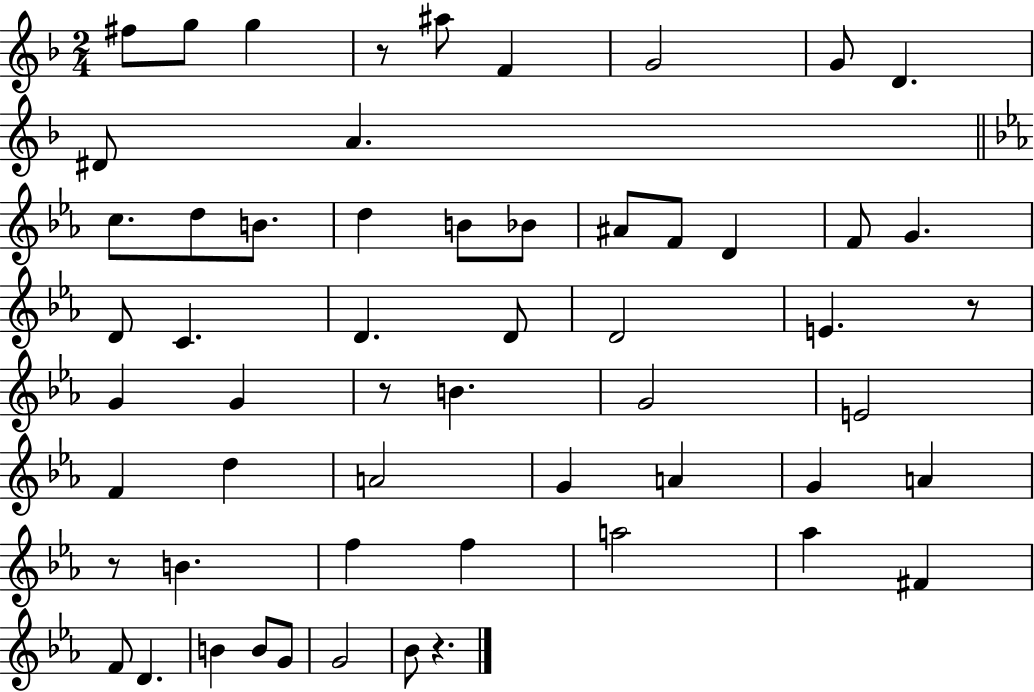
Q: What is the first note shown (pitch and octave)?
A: F#5